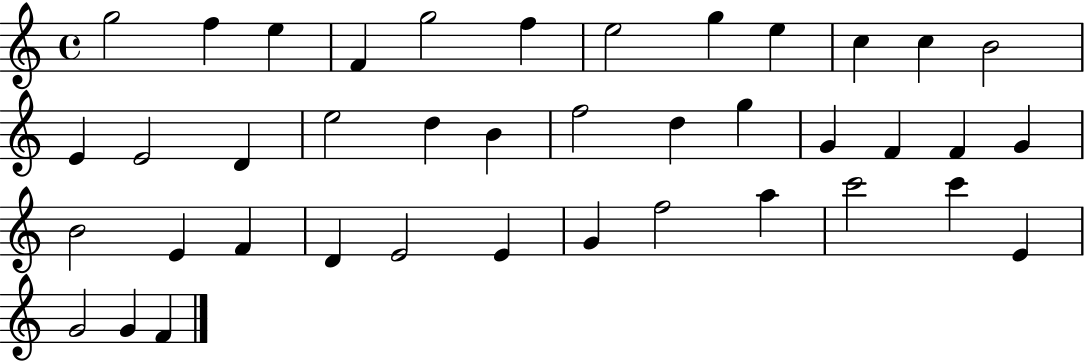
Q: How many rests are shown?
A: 0